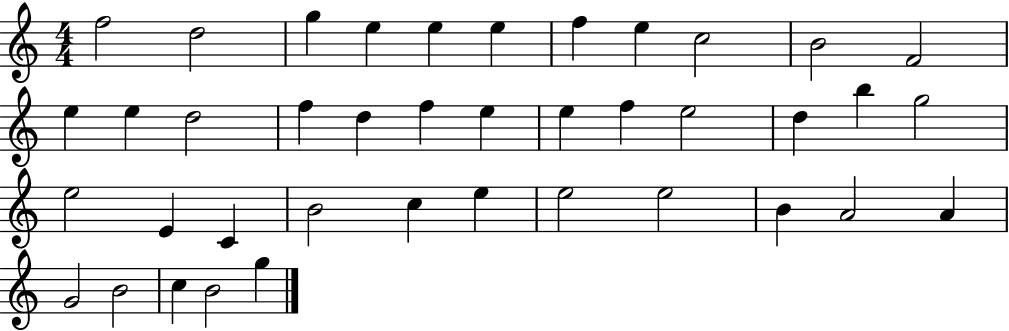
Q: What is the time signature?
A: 4/4